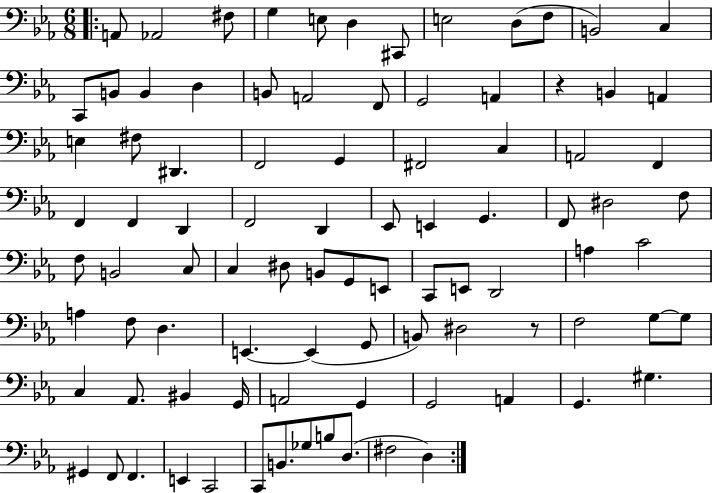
{
  \clef bass
  \numericTimeSignature
  \time 6/8
  \key ees \major
  \repeat volta 2 { \bar ".|:" a,8 aes,2 fis8 | g4 e8 d4 cis,8 | e2 d8( f8 | b,2) c4 | \break c,8 b,8 b,4 d4 | b,8 a,2 f,8 | g,2 a,4 | r4 b,4 a,4 | \break e4 fis8 dis,4. | f,2 g,4 | fis,2 c4 | a,2 f,4 | \break f,4 f,4 d,4 | f,2 d,4 | ees,8 e,4 g,4. | f,8 dis2 f8 | \break f8 b,2 c8 | c4 dis8 b,8 g,8 e,8 | c,8 e,8 d,2 | a4 c'2 | \break a4 f8 d4. | e,4.~ e,4( g,8 | b,8) dis2 r8 | f2 g8~ g8 | \break c4 aes,8. bis,4 g,16 | a,2 g,4 | g,2 a,4 | g,4. gis4. | \break gis,4 f,8 f,4. | e,4 c,2 | c,8 b,8. ges8 b8 d8.( | fis2 d4) | \break }
}